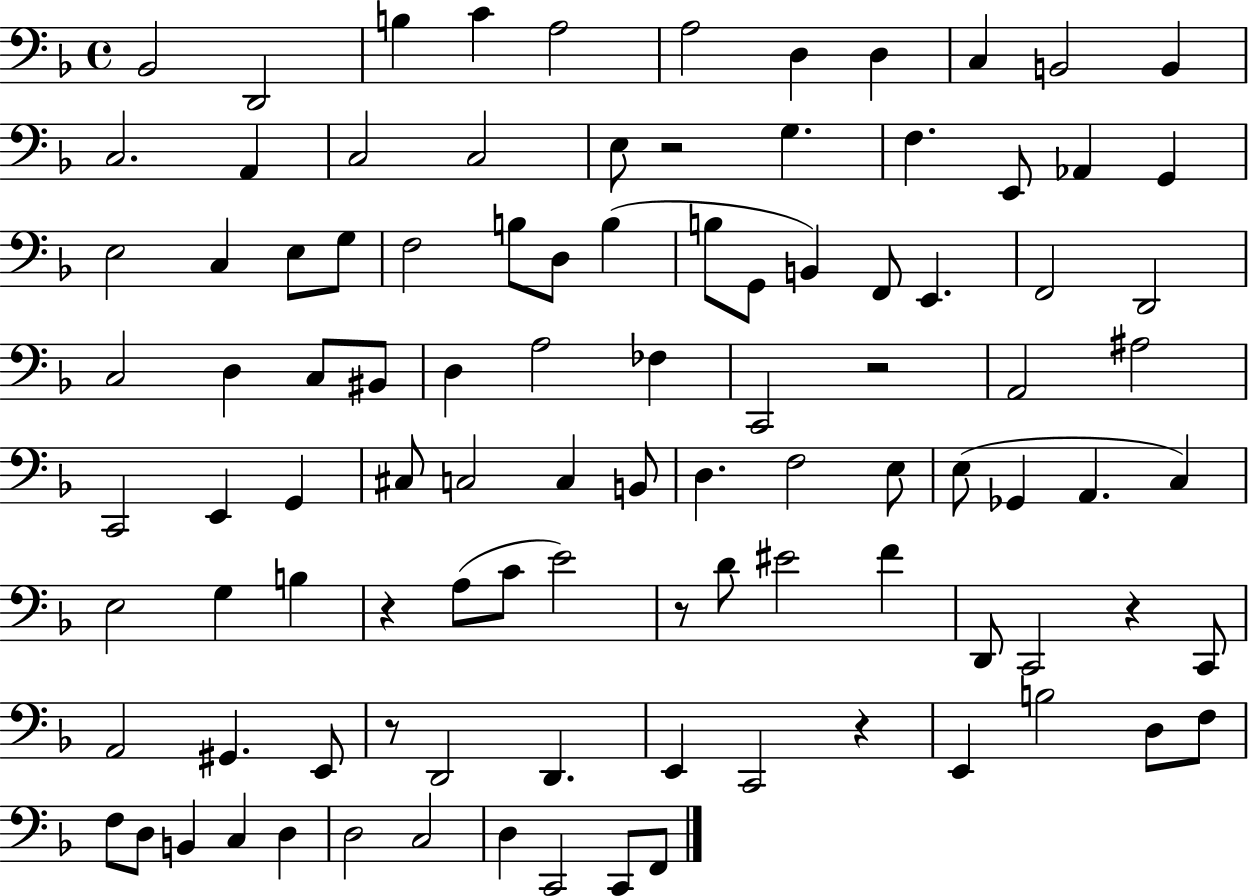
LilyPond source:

{
  \clef bass
  \time 4/4
  \defaultTimeSignature
  \key f \major
  bes,2 d,2 | b4 c'4 a2 | a2 d4 d4 | c4 b,2 b,4 | \break c2. a,4 | c2 c2 | e8 r2 g4. | f4. e,8 aes,4 g,4 | \break e2 c4 e8 g8 | f2 b8 d8 b4( | b8 g,8 b,4) f,8 e,4. | f,2 d,2 | \break c2 d4 c8 bis,8 | d4 a2 fes4 | c,2 r2 | a,2 ais2 | \break c,2 e,4 g,4 | cis8 c2 c4 b,8 | d4. f2 e8 | e8( ges,4 a,4. c4) | \break e2 g4 b4 | r4 a8( c'8 e'2) | r8 d'8 eis'2 f'4 | d,8 c,2 r4 c,8 | \break a,2 gis,4. e,8 | r8 d,2 d,4. | e,4 c,2 r4 | e,4 b2 d8 f8 | \break f8 d8 b,4 c4 d4 | d2 c2 | d4 c,2 c,8 f,8 | \bar "|."
}